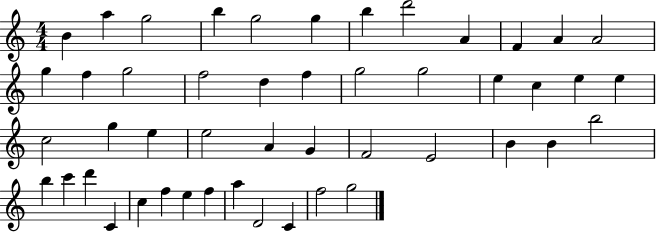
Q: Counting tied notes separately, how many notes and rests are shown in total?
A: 48